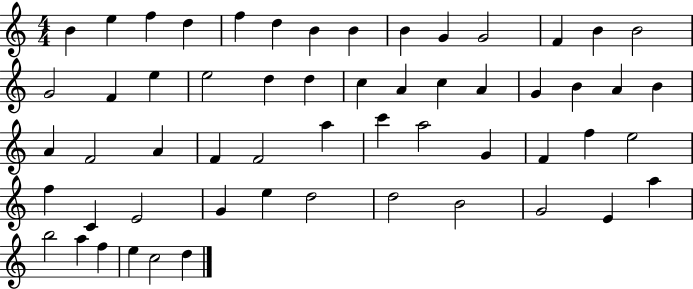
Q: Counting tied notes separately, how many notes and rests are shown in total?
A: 57